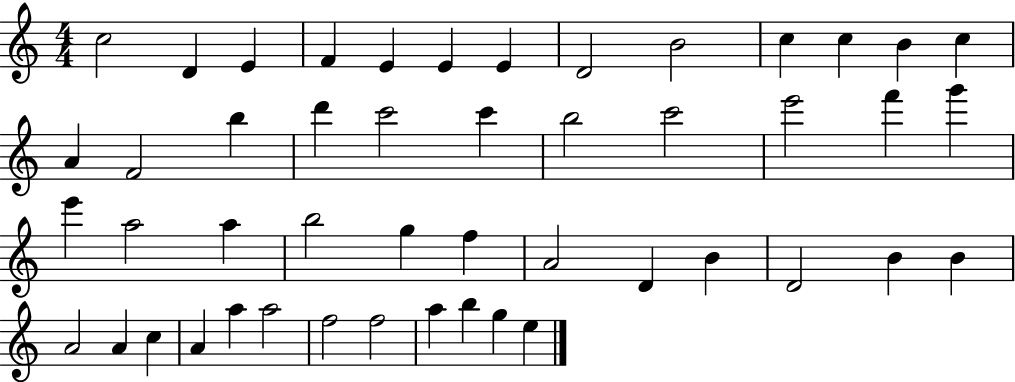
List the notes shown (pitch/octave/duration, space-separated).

C5/h D4/q E4/q F4/q E4/q E4/q E4/q D4/h B4/h C5/q C5/q B4/q C5/q A4/q F4/h B5/q D6/q C6/h C6/q B5/h C6/h E6/h F6/q G6/q E6/q A5/h A5/q B5/h G5/q F5/q A4/h D4/q B4/q D4/h B4/q B4/q A4/h A4/q C5/q A4/q A5/q A5/h F5/h F5/h A5/q B5/q G5/q E5/q